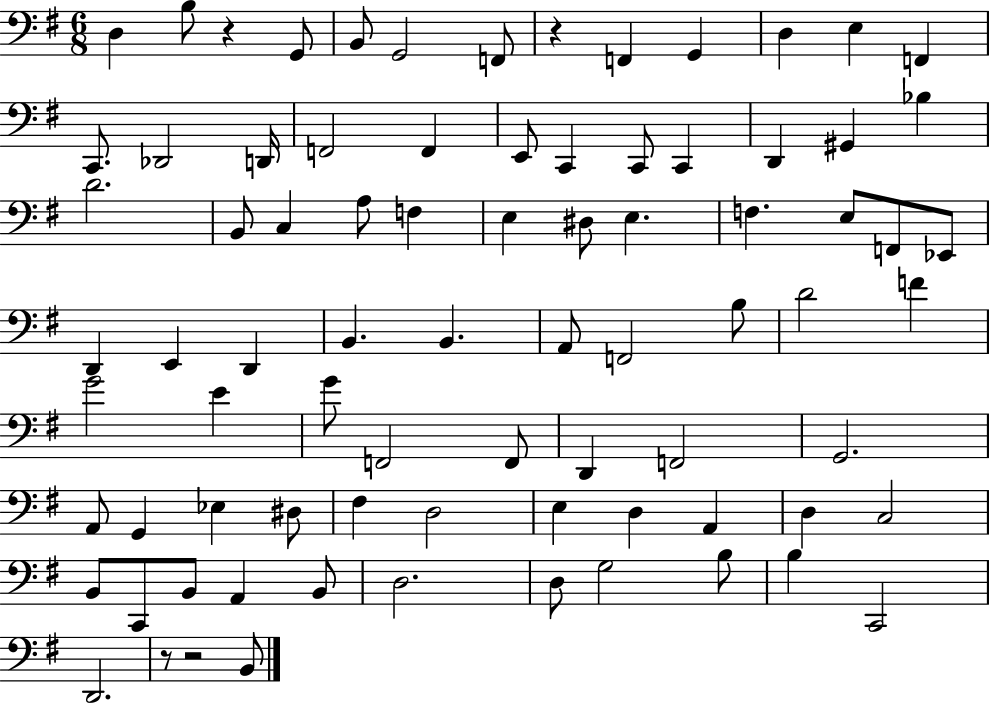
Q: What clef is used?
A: bass